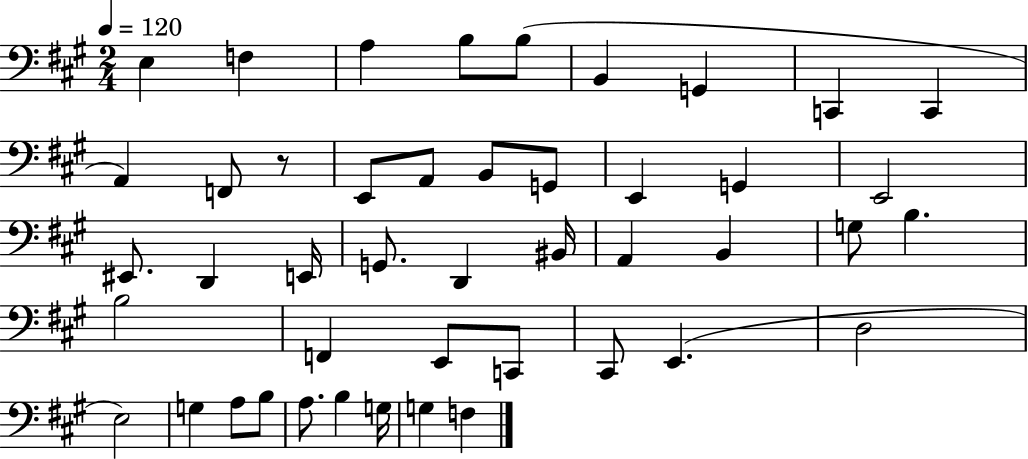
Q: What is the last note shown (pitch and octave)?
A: F3